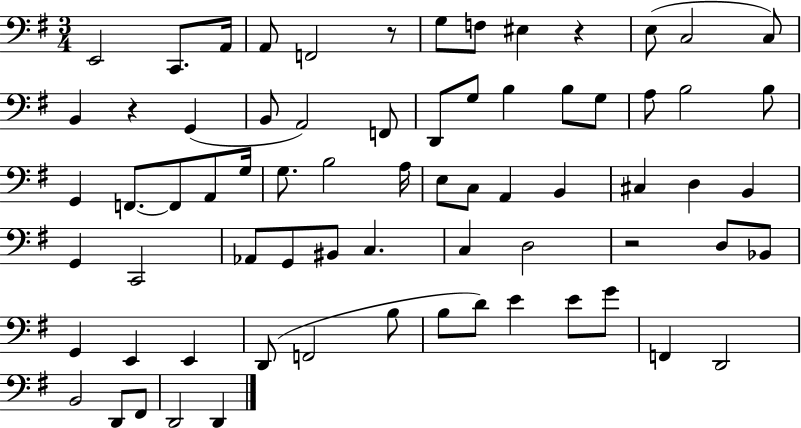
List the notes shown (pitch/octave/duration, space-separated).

E2/h C2/e. A2/s A2/e F2/h R/e G3/e F3/e E#3/q R/q E3/e C3/h C3/e B2/q R/q G2/q B2/e A2/h F2/e D2/e G3/e B3/q B3/e G3/e A3/e B3/h B3/e G2/q F2/e. F2/e A2/e G3/s G3/e. B3/h A3/s E3/e C3/e A2/q B2/q C#3/q D3/q B2/q G2/q C2/h Ab2/e G2/e B#2/e C3/q. C3/q D3/h R/h D3/e Bb2/e G2/q E2/q E2/q D2/e F2/h B3/e B3/e D4/e E4/q E4/e G4/e F2/q D2/h B2/h D2/e F#2/e D2/h D2/q